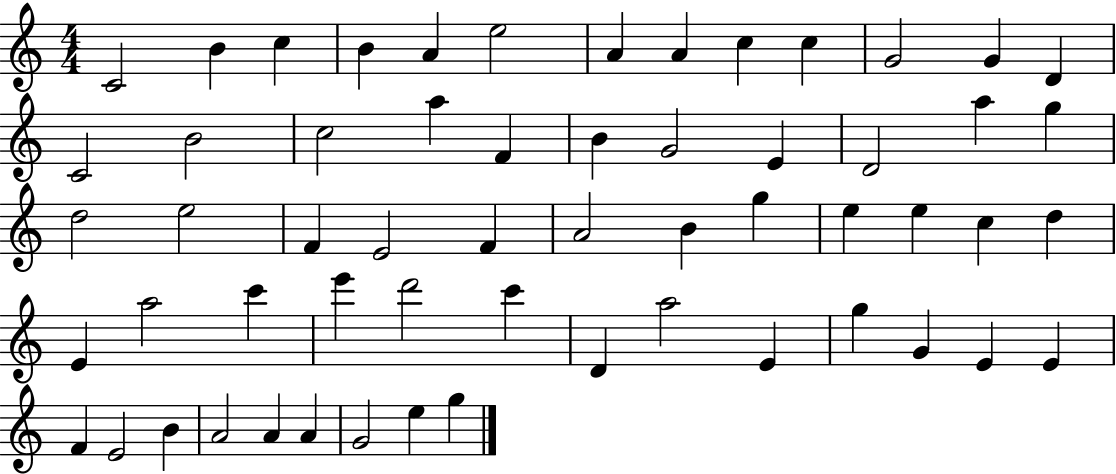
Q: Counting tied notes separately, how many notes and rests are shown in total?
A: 58